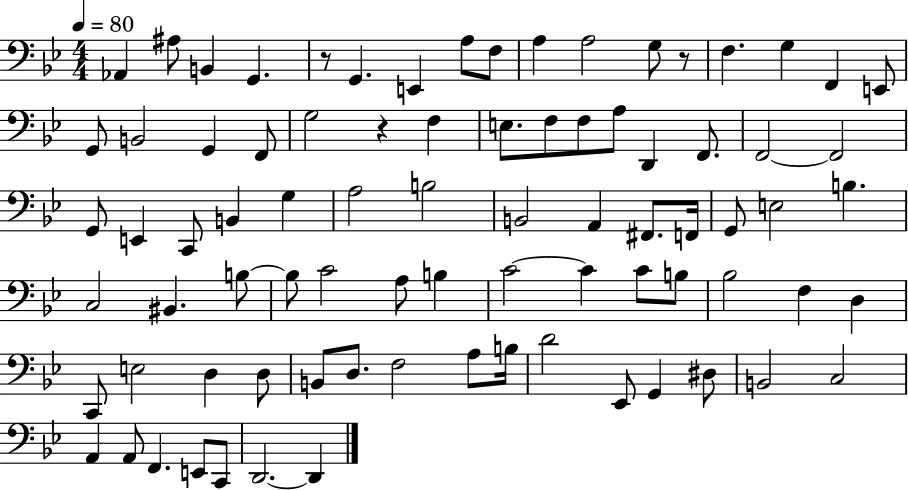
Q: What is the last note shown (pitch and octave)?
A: D2